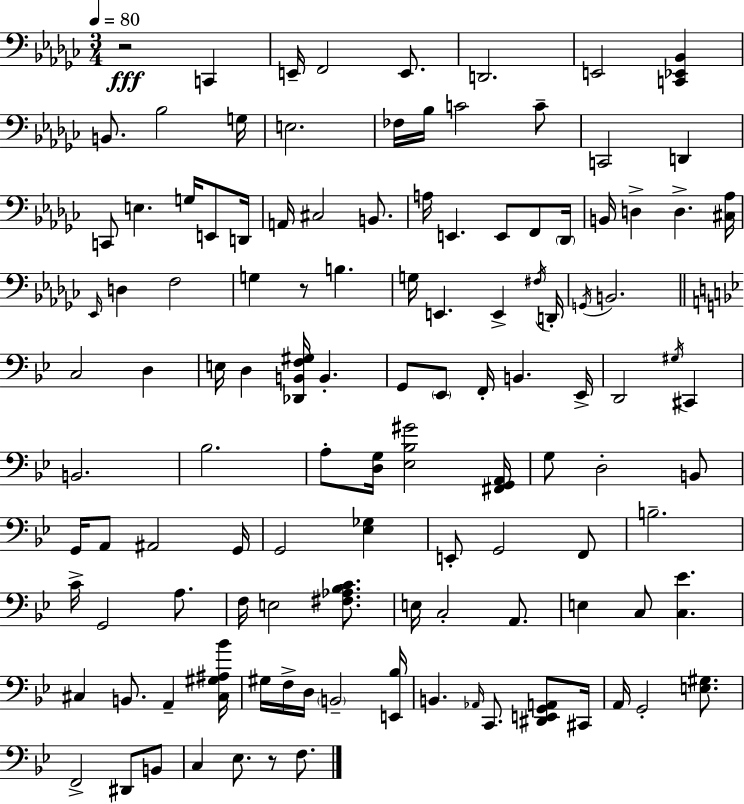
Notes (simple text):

R/h C2/q E2/s F2/h E2/e. D2/h. E2/h [C2,Eb2,Bb2]/q B2/e. Bb3/h G3/s E3/h. Fb3/s Bb3/s C4/h C4/e C2/h D2/q C2/e E3/q. G3/s E2/e D2/s A2/s C#3/h B2/e. A3/s E2/q. E2/e F2/e Db2/s B2/s D3/q D3/q. [C#3,Ab3]/s {Eb2/s} D3/q F3/h G3/q R/e B3/q. G3/s E2/q. E2/q {F#3/s} D2/s {G2/s} B2/h. C3/h D3/q E3/s D3/q [Db2,B2,F3,G#3]/s B2/q. G2/e Eb2/e F2/s B2/q. Eb2/s D2/h {G#3/s} C#2/q B2/h. Bb3/h. A3/e [D3,G3]/s [Eb3,Bb3,G#4]/h [F#2,G2,A2]/s G3/e D3/h B2/e G2/s A2/e A#2/h G2/s G2/h [Eb3,Gb3]/q E2/e G2/h F2/e B3/h. C4/s G2/h A3/e. F3/s E3/h [F#3,Ab3,Bb3,C4]/e. E3/s C3/h A2/e. E3/q C3/e [C3,Eb4]/q. C#3/q B2/e. A2/q [C#3,G#3,A#3,Bb4]/s G#3/s F3/s D3/s B2/h [E2,Bb3]/s B2/q. {Ab2/s} C2/e. [D#2,E2,G2,A2]/e C#2/s A2/s G2/h [E3,G#3]/e. F2/h D#2/e B2/e C3/q Eb3/e. R/e F3/e.